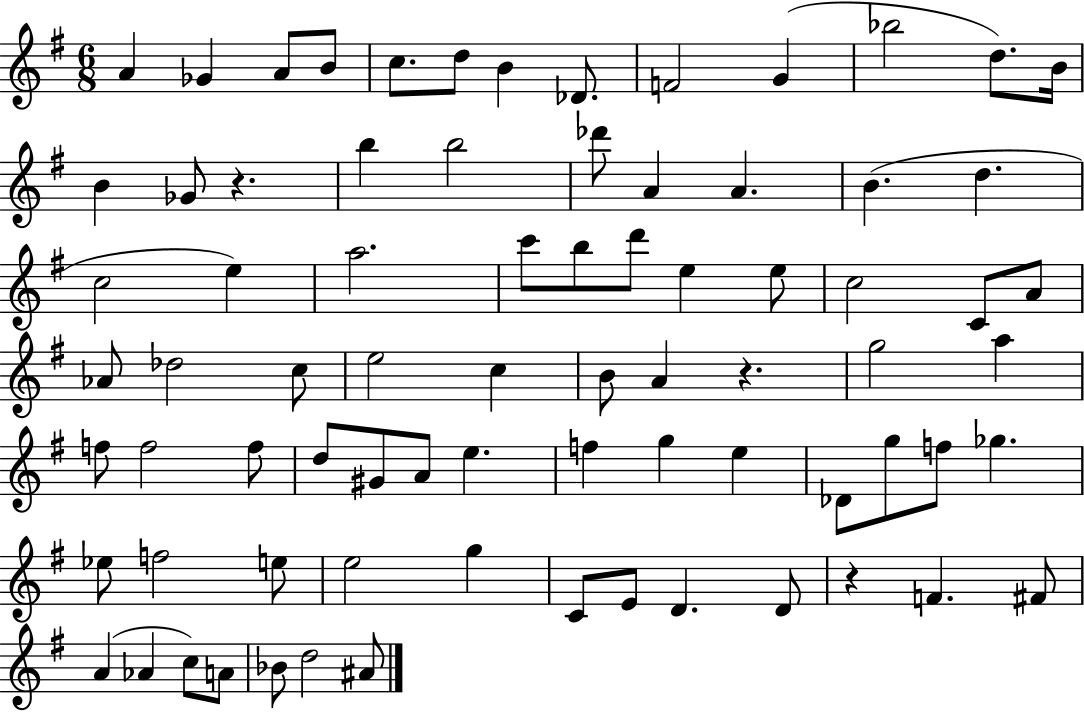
{
  \clef treble
  \numericTimeSignature
  \time 6/8
  \key g \major
  a'4 ges'4 a'8 b'8 | c''8. d''8 b'4 des'8. | f'2 g'4( | bes''2 d''8.) b'16 | \break b'4 ges'8 r4. | b''4 b''2 | des'''8 a'4 a'4. | b'4.( d''4. | \break c''2 e''4) | a''2. | c'''8 b''8 d'''8 e''4 e''8 | c''2 c'8 a'8 | \break aes'8 des''2 c''8 | e''2 c''4 | b'8 a'4 r4. | g''2 a''4 | \break f''8 f''2 f''8 | d''8 gis'8 a'8 e''4. | f''4 g''4 e''4 | des'8 g''8 f''8 ges''4. | \break ees''8 f''2 e''8 | e''2 g''4 | c'8 e'8 d'4. d'8 | r4 f'4. fis'8 | \break a'4( aes'4 c''8) a'8 | bes'8 d''2 ais'8 | \bar "|."
}